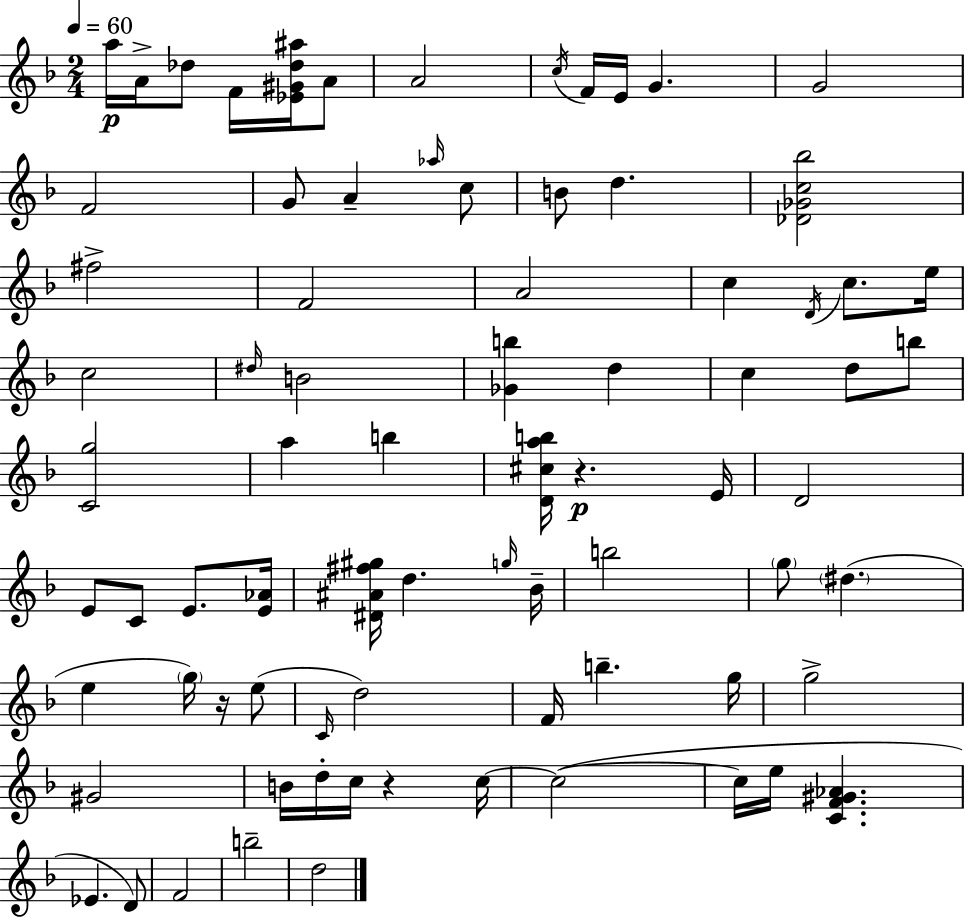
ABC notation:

X:1
T:
M:2/4
L:1/8
Q:1/4=60
K:F
!p!a/2 !accent!A/2 _d F/2 [_E^G_d^a]/2 =A | A4 | {/c/2} F/2 E/2 G3 | G4 |
F4 | G !tenuto!A2 {_a/2} c | =B d3 | [_D_Gcb]4 |
!accent!^f4 | F4 | A4 | c2 {/D/2} c3/2 e/2 |
c4 | {^d/2} =B4 | [_G=b]2 d2 | c2 d =b |
[Cg]4 | a2 =b2 | [D^ca=b]/2 !p!z3 E/2 | D4 |
E C E3/2 [E_A]/2 | [^D^A^f^g]/2 =d3 {=g/2} !tenuto!B/2 | =b4 | g (^d3 |
e2 g/2) z/2 (e | {C/2} d4) | F/2 !tenuto!=b3 g/2 | !accent!g4 |
^G4 | =B/2 .d/2 c/2 z2 c/2- | (c4- | c/2 e/2 [CF^G_A]3 |
_E3 D) | F4 | !tenuto!=b4 | d4 |]